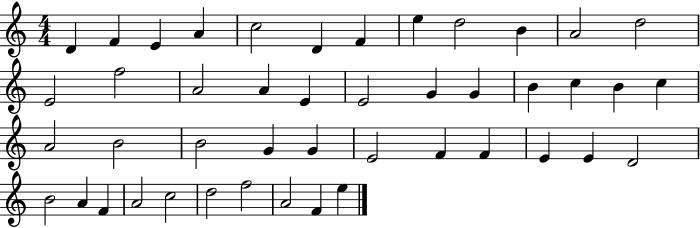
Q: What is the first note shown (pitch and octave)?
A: D4